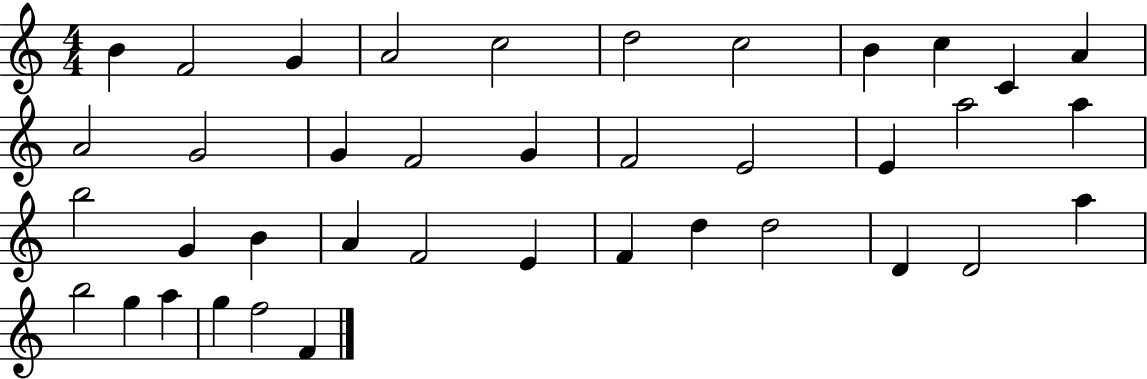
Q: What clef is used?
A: treble